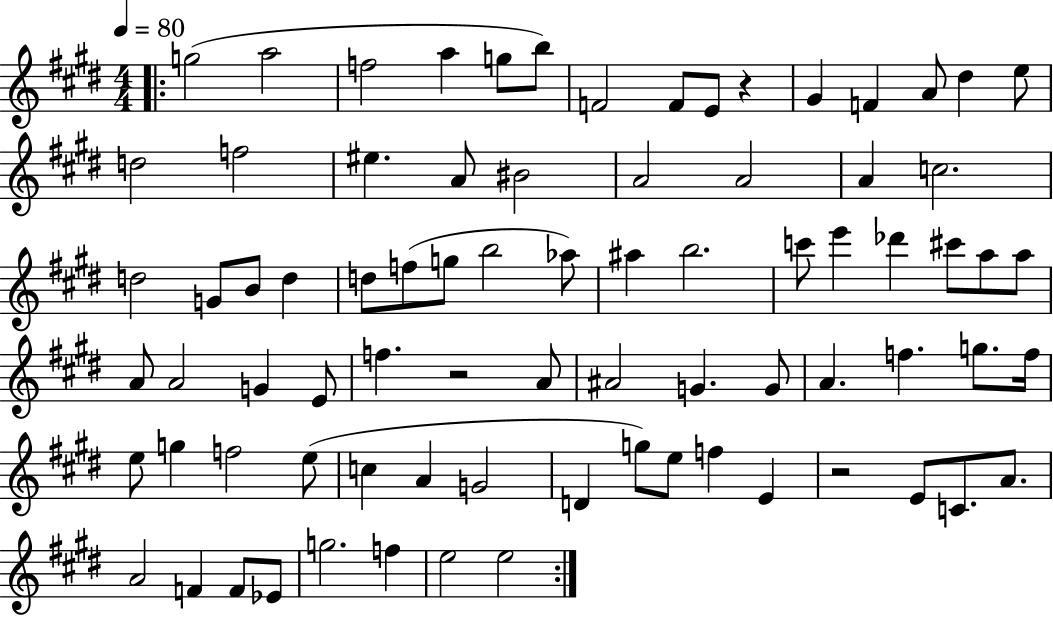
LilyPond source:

{
  \clef treble
  \numericTimeSignature
  \time 4/4
  \key e \major
  \tempo 4 = 80
  \repeat volta 2 { \bar ".|:" g''2( a''2 | f''2 a''4 g''8 b''8) | f'2 f'8 e'8 r4 | gis'4 f'4 a'8 dis''4 e''8 | \break d''2 f''2 | eis''4. a'8 bis'2 | a'2 a'2 | a'4 c''2. | \break d''2 g'8 b'8 d''4 | d''8 f''8( g''8 b''2 aes''8) | ais''4 b''2. | c'''8 e'''4 des'''4 cis'''8 a''8 a''8 | \break a'8 a'2 g'4 e'8 | f''4. r2 a'8 | ais'2 g'4. g'8 | a'4. f''4. g''8. f''16 | \break e''8 g''4 f''2 e''8( | c''4 a'4 g'2 | d'4 g''8) e''8 f''4 e'4 | r2 e'8 c'8. a'8. | \break a'2 f'4 f'8 ees'8 | g''2. f''4 | e''2 e''2 | }
}